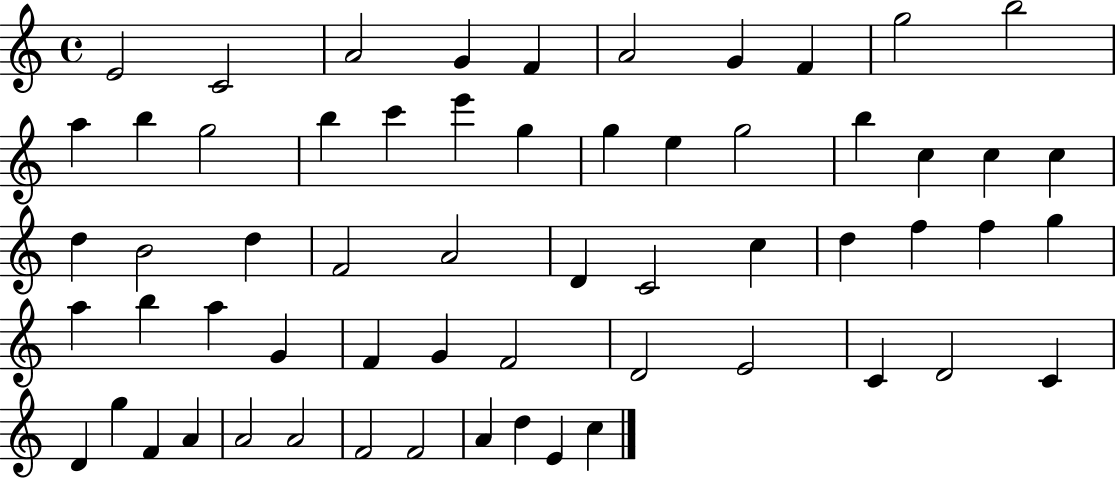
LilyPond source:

{
  \clef treble
  \time 4/4
  \defaultTimeSignature
  \key c \major
  e'2 c'2 | a'2 g'4 f'4 | a'2 g'4 f'4 | g''2 b''2 | \break a''4 b''4 g''2 | b''4 c'''4 e'''4 g''4 | g''4 e''4 g''2 | b''4 c''4 c''4 c''4 | \break d''4 b'2 d''4 | f'2 a'2 | d'4 c'2 c''4 | d''4 f''4 f''4 g''4 | \break a''4 b''4 a''4 g'4 | f'4 g'4 f'2 | d'2 e'2 | c'4 d'2 c'4 | \break d'4 g''4 f'4 a'4 | a'2 a'2 | f'2 f'2 | a'4 d''4 e'4 c''4 | \break \bar "|."
}